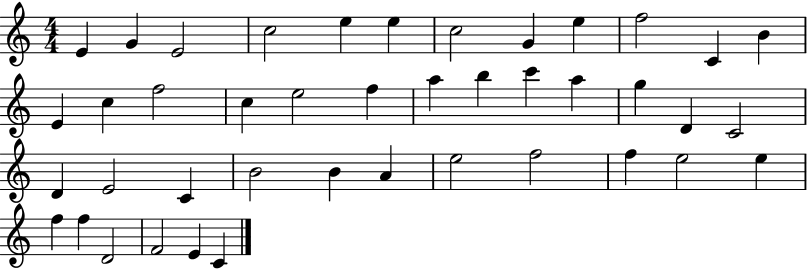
E4/q G4/q E4/h C5/h E5/q E5/q C5/h G4/q E5/q F5/h C4/q B4/q E4/q C5/q F5/h C5/q E5/h F5/q A5/q B5/q C6/q A5/q G5/q D4/q C4/h D4/q E4/h C4/q B4/h B4/q A4/q E5/h F5/h F5/q E5/h E5/q F5/q F5/q D4/h F4/h E4/q C4/q